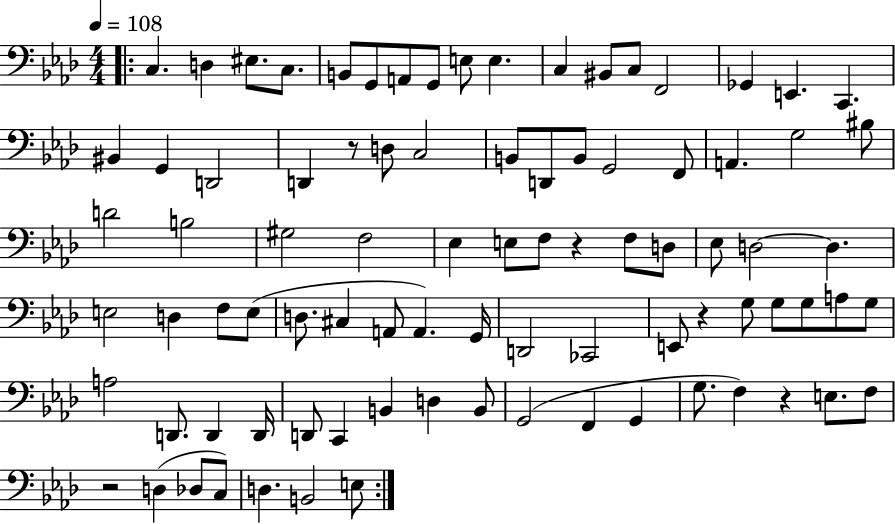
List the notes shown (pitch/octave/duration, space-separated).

C3/q. D3/q E#3/e. C3/e. B2/e G2/e A2/e G2/e E3/e E3/q. C3/q B#2/e C3/e F2/h Gb2/q E2/q. C2/q. B#2/q G2/q D2/h D2/q R/e D3/e C3/h B2/e D2/e B2/e G2/h F2/e A2/q. G3/h B#3/e D4/h B3/h G#3/h F3/h Eb3/q E3/e F3/e R/q F3/e D3/e Eb3/e D3/h D3/q. E3/h D3/q F3/e E3/e D3/e. C#3/q A2/e A2/q. G2/s D2/h Cb2/h E2/e R/q G3/e G3/e G3/e A3/e G3/e A3/h D2/e. D2/q D2/s D2/e C2/q B2/q D3/q B2/e G2/h F2/q G2/q G3/e. F3/q R/q E3/e. F3/e R/h D3/q Db3/e C3/e D3/q. B2/h E3/e